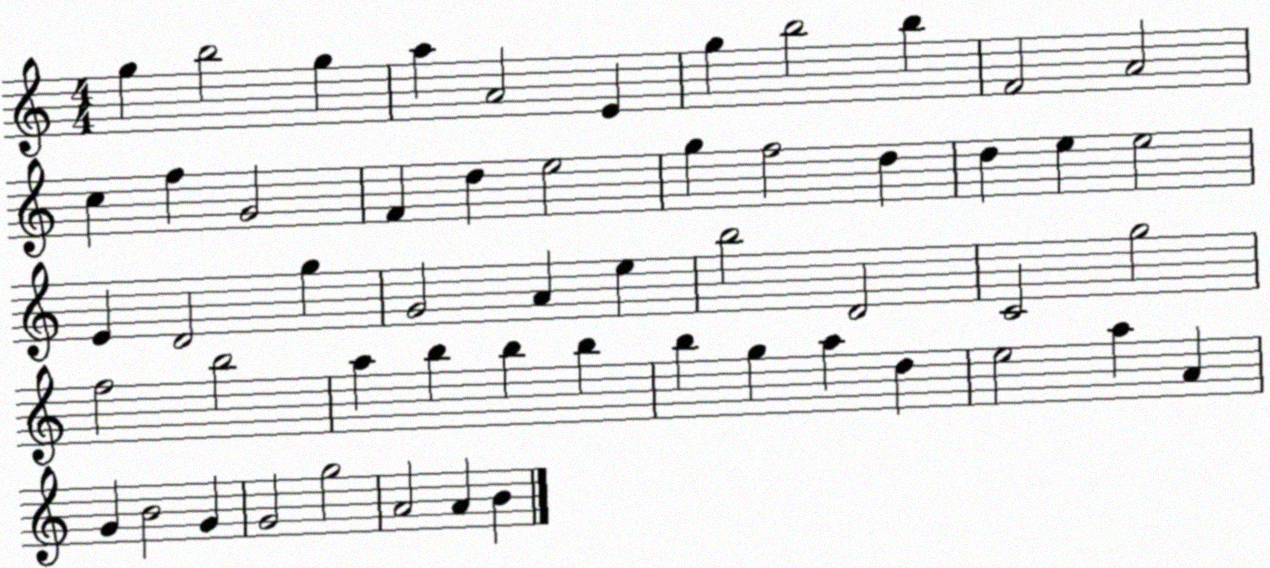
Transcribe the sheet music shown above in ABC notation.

X:1
T:
M:4/4
L:1/8
K:C
g2 b4 g2 | a2 A4 E2 | g2 b4 b2 | F4 A4 |
c2 f2 G4 | F2 d2 e4 | g2 f4 d2 | d2 e2 e4 |
E2 D4 g2 | G4 A2 e2 | b4 D4 | C4 g4 |
f4 b4 | a2 b2 b2 b2 | b2 g2 a2 d2 | e4 a2 A2 |
G2 B4 G2 | G4 g4 | A4 A2 B2 |]